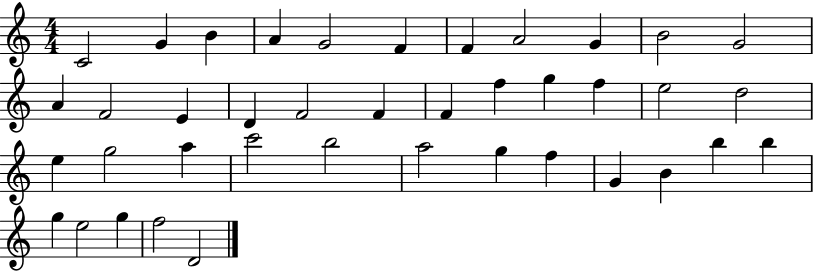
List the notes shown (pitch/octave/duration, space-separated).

C4/h G4/q B4/q A4/q G4/h F4/q F4/q A4/h G4/q B4/h G4/h A4/q F4/h E4/q D4/q F4/h F4/q F4/q F5/q G5/q F5/q E5/h D5/h E5/q G5/h A5/q C6/h B5/h A5/h G5/q F5/q G4/q B4/q B5/q B5/q G5/q E5/h G5/q F5/h D4/h